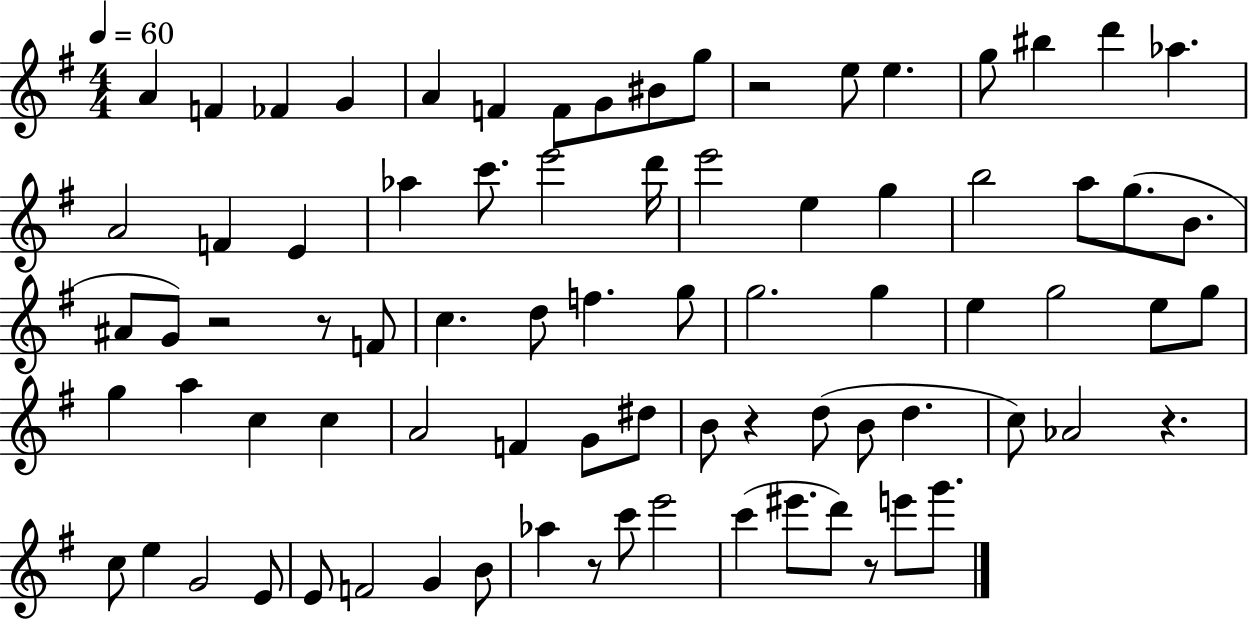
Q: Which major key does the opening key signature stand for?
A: G major